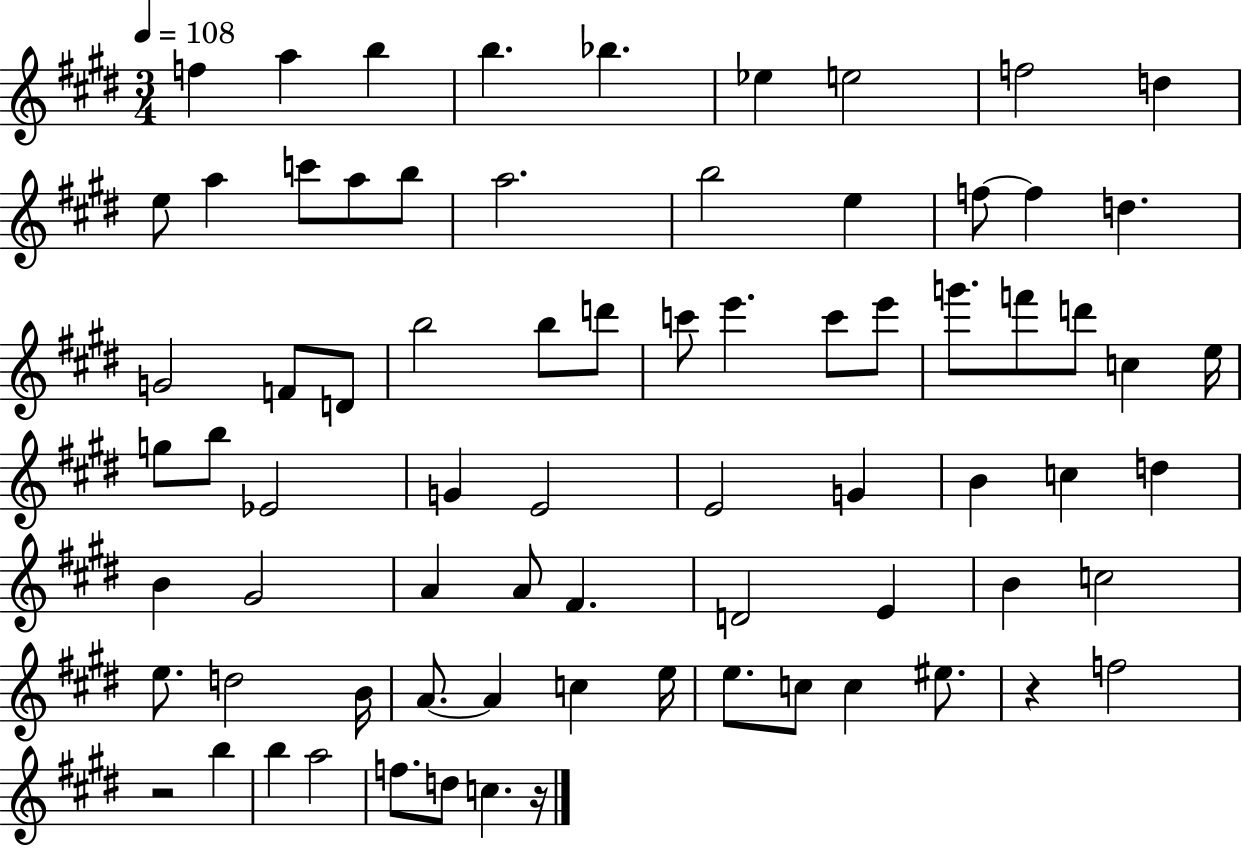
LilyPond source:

{
  \clef treble
  \numericTimeSignature
  \time 3/4
  \key e \major
  \tempo 4 = 108
  f''4 a''4 b''4 | b''4. bes''4. | ees''4 e''2 | f''2 d''4 | \break e''8 a''4 c'''8 a''8 b''8 | a''2. | b''2 e''4 | f''8~ f''4 d''4. | \break g'2 f'8 d'8 | b''2 b''8 d'''8 | c'''8 e'''4. c'''8 e'''8 | g'''8. f'''8 d'''8 c''4 e''16 | \break g''8 b''8 ees'2 | g'4 e'2 | e'2 g'4 | b'4 c''4 d''4 | \break b'4 gis'2 | a'4 a'8 fis'4. | d'2 e'4 | b'4 c''2 | \break e''8. d''2 b'16 | a'8.~ a'4 c''4 e''16 | e''8. c''8 c''4 eis''8. | r4 f''2 | \break r2 b''4 | b''4 a''2 | f''8. d''8 c''4. r16 | \bar "|."
}